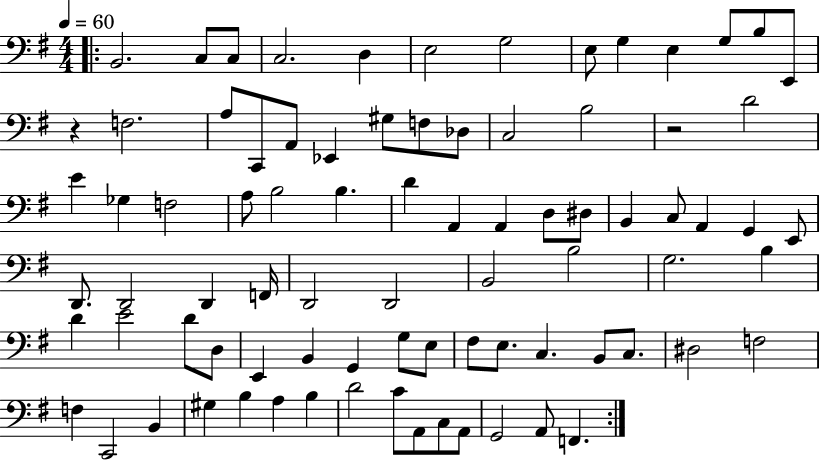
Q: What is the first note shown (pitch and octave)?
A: B2